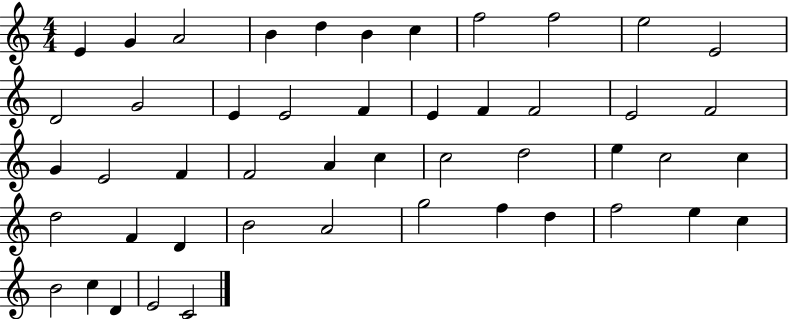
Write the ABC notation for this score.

X:1
T:
M:4/4
L:1/8
K:C
E2 G2 A4 | B2 d2 B2 c2 | f4 f4 | e4 E4 |
D4 G4 | E2 E4 F2 | E2 F2 F4 | E4 F4 |
G2 E4 F2 | F4 A2 c2 | c4 d4 | e2 c4 c2 |
d4 F2 D2 | B4 A4 | g4 f2 d2 | f4 e2 c2 |
B4 c2 D2 | E4 C4 |]